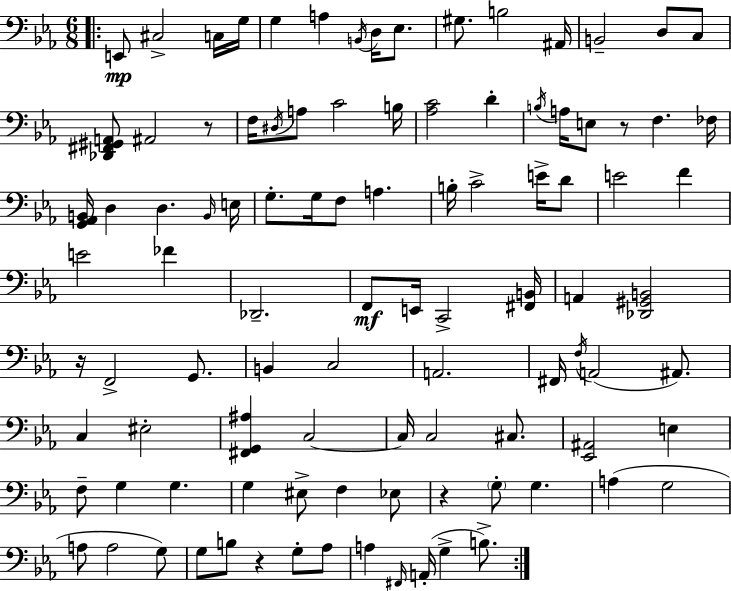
{
  \clef bass
  \numericTimeSignature
  \time 6/8
  \key ees \major
  \repeat volta 2 { \bar ".|:" e,8\mp cis2-> c16 g16 | g4 a4 \acciaccatura { b,16 } d16 ees8. | gis8. b2 ais,16 | b,2-- d8 c8 | \break <des, fis, gis, a,>8 ais,2 r8 | f16 \acciaccatura { dis16 } a8 c'2 b16 | <aes c'>2 d'4-. | \acciaccatura { b16 } a16 e8 r8 f4. fes16 | \break <g, aes, b,>16 d4 d4. \grace { b,16 } e16 | g8.-. g16 f8 a4. | b16-. c'2-> e'16-> d'8 | e'2 f'4 | \break e'2 fes'4 | des,2.-- | f,8\mf e,16 c,2-> <fis, b,>16 | a,4 <des, gis, b,>2 | \break r16 f,2-> g,8. | b,4 c2 | a,2. | fis,16 \acciaccatura { f16 }( a,2 ais,8.) | \break c4 eis2-. | <fis, g, ais>4 c2~ | c16 c2 cis8. | <ees, ais,>2 e4 | \break f8-- g4 g4. | g4 eis8-> f4 ees8 | r4 \parenthesize g8-. g4. | a4( g2 | \break a8 a2 g8) | g8 b8 r4 g8-. aes8 | a4 \grace { fis,16 }( a,16-. g4-> b8.->) | }
}